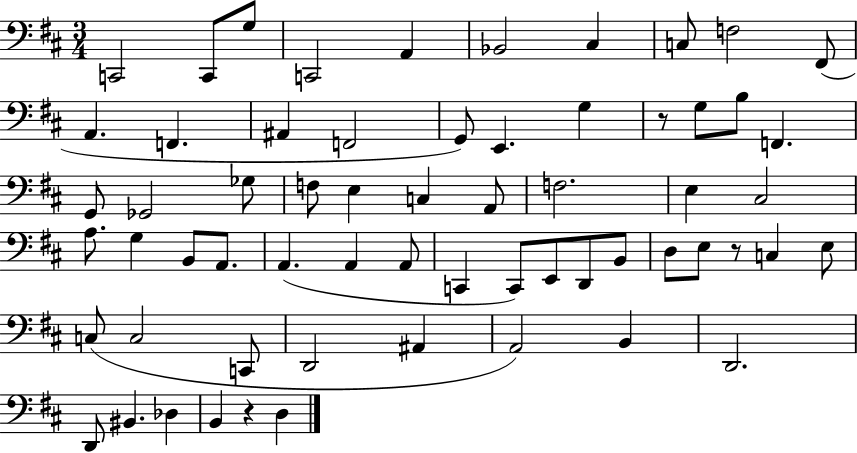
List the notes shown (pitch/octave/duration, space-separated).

C2/h C2/e G3/e C2/h A2/q Bb2/h C#3/q C3/e F3/h F#2/e A2/q. F2/q. A#2/q F2/h G2/e E2/q. G3/q R/e G3/e B3/e F2/q. G2/e Gb2/h Gb3/e F3/e E3/q C3/q A2/e F3/h. E3/q C#3/h A3/e. G3/q B2/e A2/e. A2/q. A2/q A2/e C2/q C2/e E2/e D2/e B2/e D3/e E3/e R/e C3/q E3/e C3/e C3/h C2/e D2/h A#2/q A2/h B2/q D2/h. D2/e B#2/q. Db3/q B2/q R/q D3/q